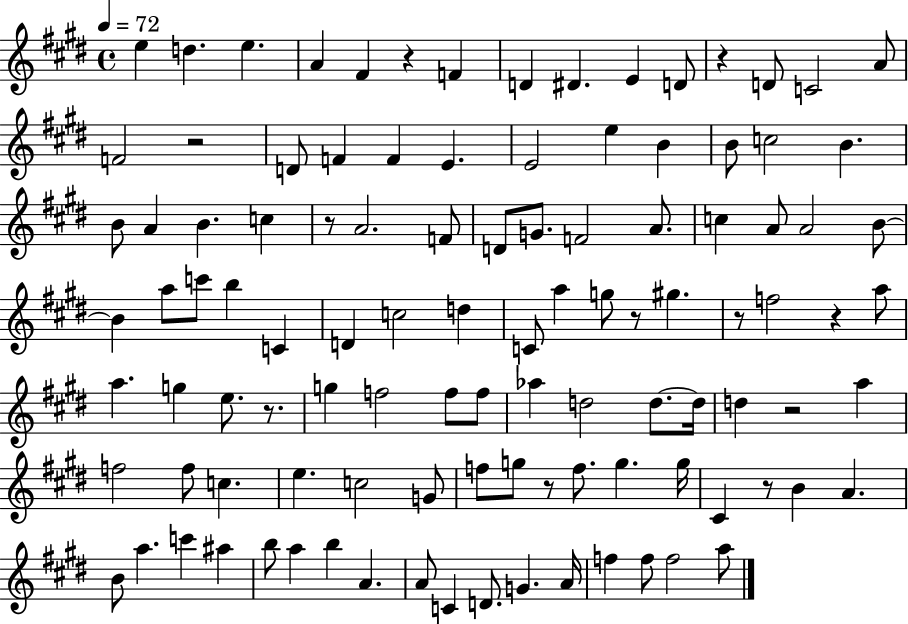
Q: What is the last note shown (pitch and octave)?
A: A5